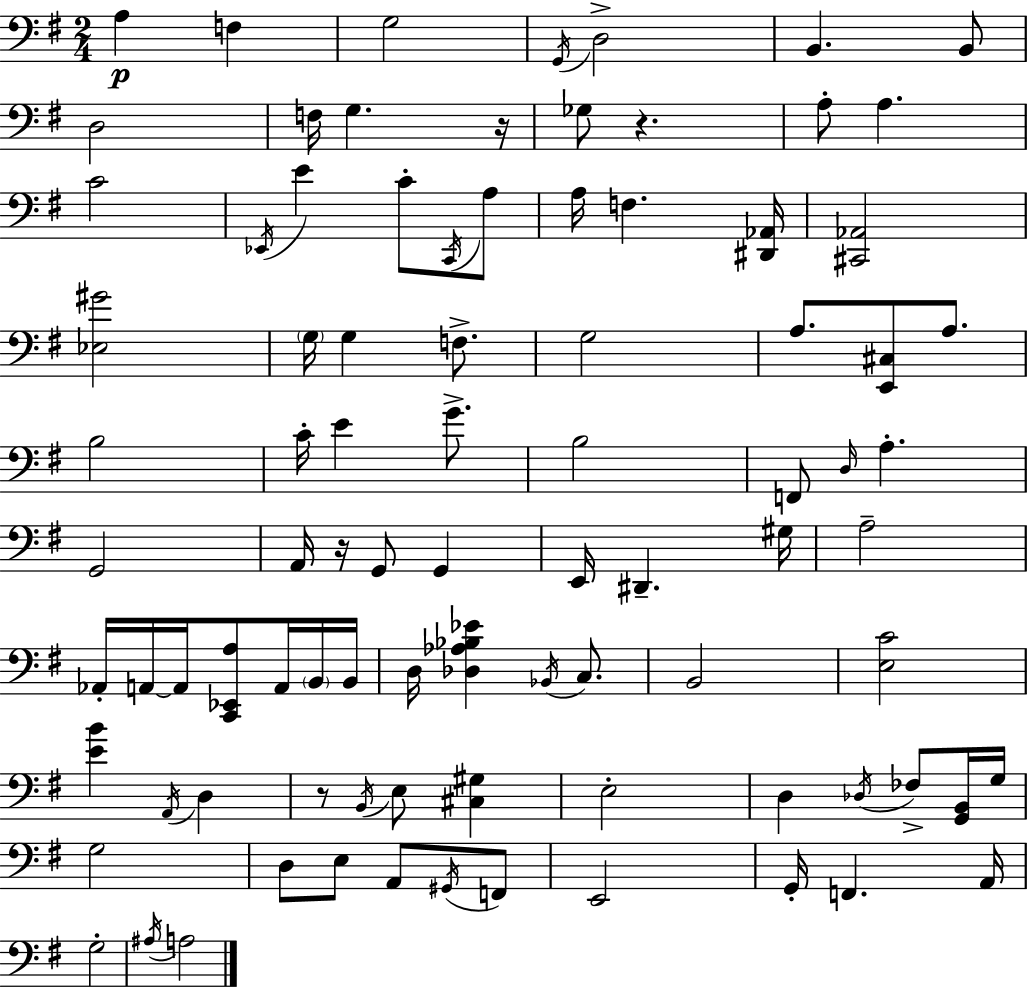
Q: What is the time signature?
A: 2/4